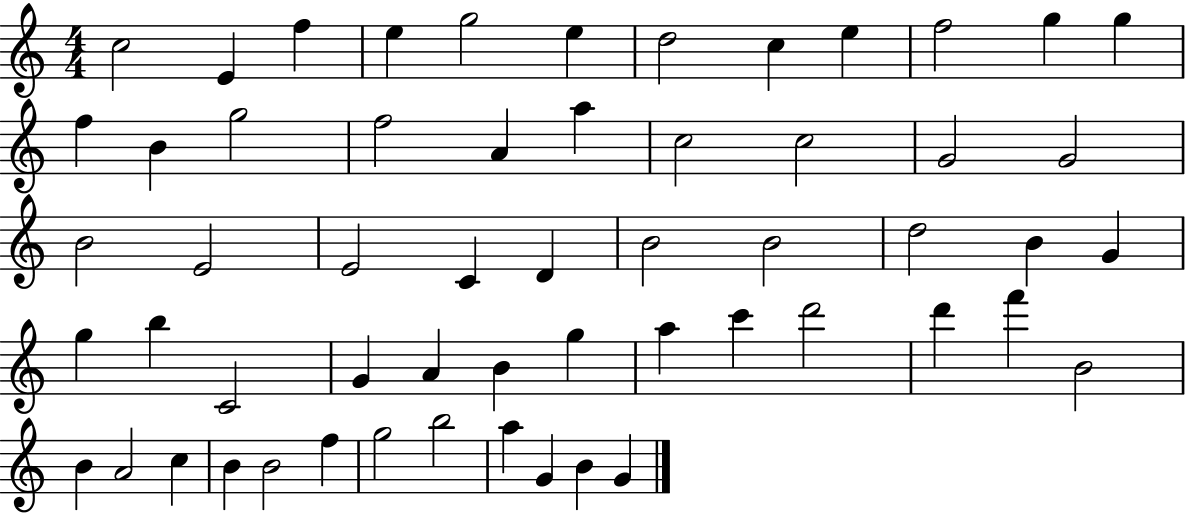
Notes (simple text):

C5/h E4/q F5/q E5/q G5/h E5/q D5/h C5/q E5/q F5/h G5/q G5/q F5/q B4/q G5/h F5/h A4/q A5/q C5/h C5/h G4/h G4/h B4/h E4/h E4/h C4/q D4/q B4/h B4/h D5/h B4/q G4/q G5/q B5/q C4/h G4/q A4/q B4/q G5/q A5/q C6/q D6/h D6/q F6/q B4/h B4/q A4/h C5/q B4/q B4/h F5/q G5/h B5/h A5/q G4/q B4/q G4/q